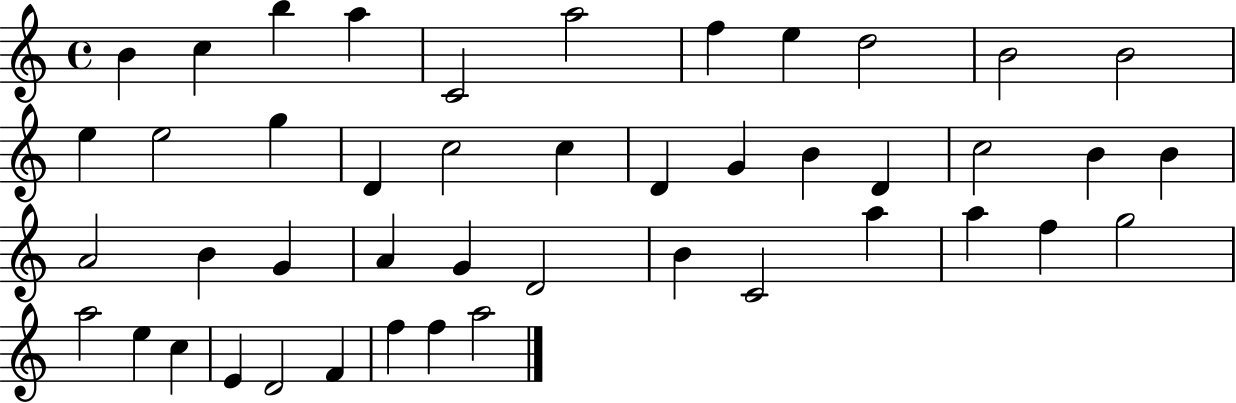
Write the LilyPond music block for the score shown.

{
  \clef treble
  \time 4/4
  \defaultTimeSignature
  \key c \major
  b'4 c''4 b''4 a''4 | c'2 a''2 | f''4 e''4 d''2 | b'2 b'2 | \break e''4 e''2 g''4 | d'4 c''2 c''4 | d'4 g'4 b'4 d'4 | c''2 b'4 b'4 | \break a'2 b'4 g'4 | a'4 g'4 d'2 | b'4 c'2 a''4 | a''4 f''4 g''2 | \break a''2 e''4 c''4 | e'4 d'2 f'4 | f''4 f''4 a''2 | \bar "|."
}